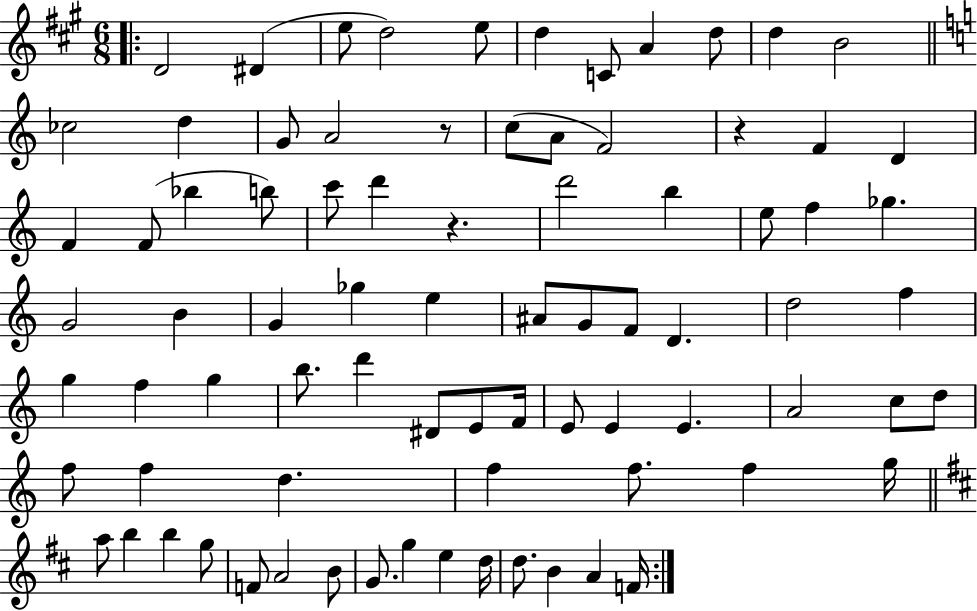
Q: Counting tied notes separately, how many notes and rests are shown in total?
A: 81